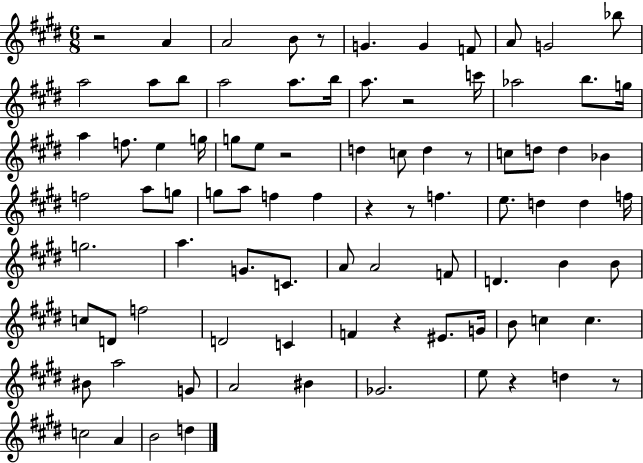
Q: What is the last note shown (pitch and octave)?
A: D5